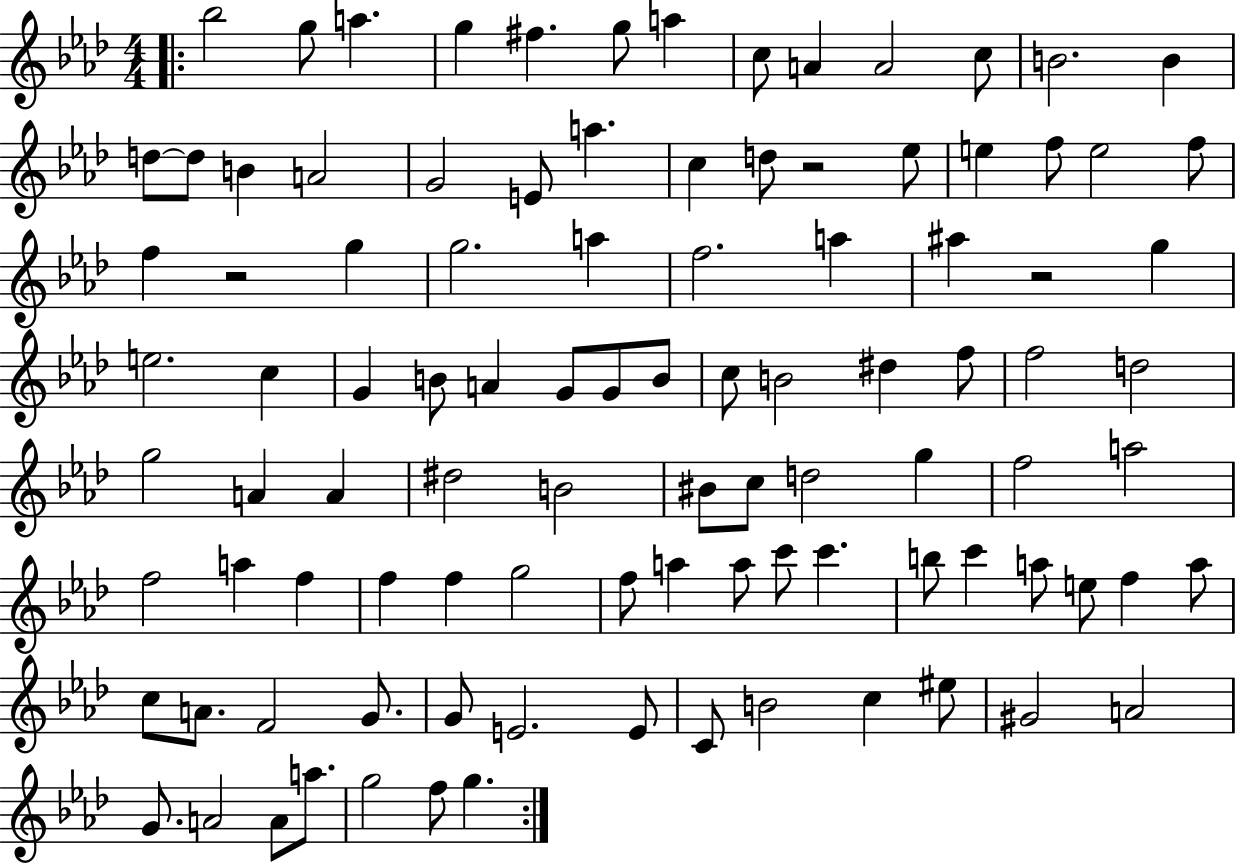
{
  \clef treble
  \numericTimeSignature
  \time 4/4
  \key aes \major
  \repeat volta 2 { \bar ".|:" bes''2 g''8 a''4. | g''4 fis''4. g''8 a''4 | c''8 a'4 a'2 c''8 | b'2. b'4 | \break d''8~ d''8 b'4 a'2 | g'2 e'8 a''4. | c''4 d''8 r2 ees''8 | e''4 f''8 e''2 f''8 | \break f''4 r2 g''4 | g''2. a''4 | f''2. a''4 | ais''4 r2 g''4 | \break e''2. c''4 | g'4 b'8 a'4 g'8 g'8 b'8 | c''8 b'2 dis''4 f''8 | f''2 d''2 | \break g''2 a'4 a'4 | dis''2 b'2 | bis'8 c''8 d''2 g''4 | f''2 a''2 | \break f''2 a''4 f''4 | f''4 f''4 g''2 | f''8 a''4 a''8 c'''8 c'''4. | b''8 c'''4 a''8 e''8 f''4 a''8 | \break c''8 a'8. f'2 g'8. | g'8 e'2. e'8 | c'8 b'2 c''4 eis''8 | gis'2 a'2 | \break g'8. a'2 a'8 a''8. | g''2 f''8 g''4. | }
}